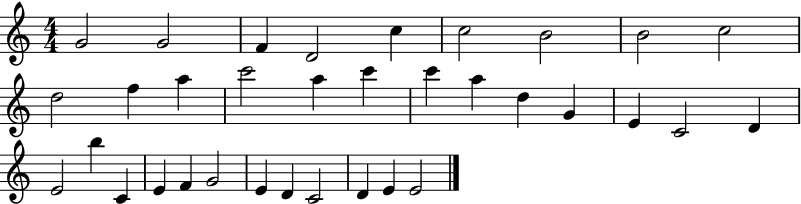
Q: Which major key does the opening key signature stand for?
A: C major